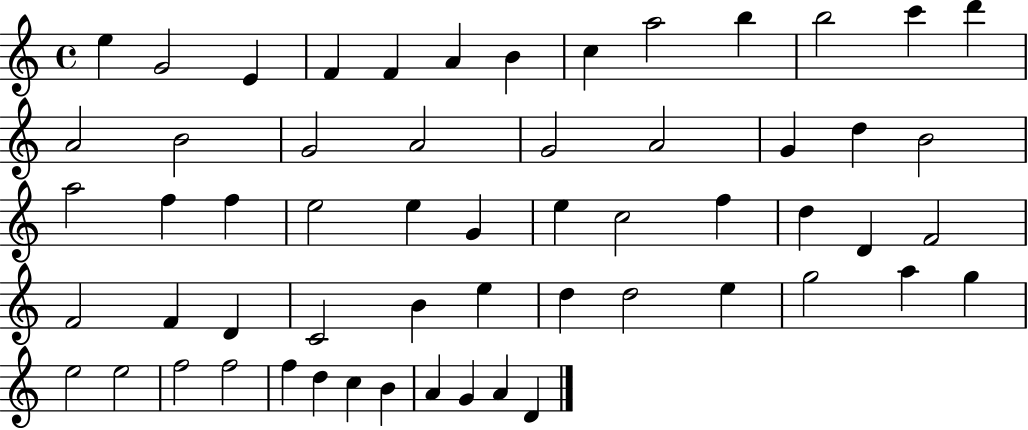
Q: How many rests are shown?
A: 0